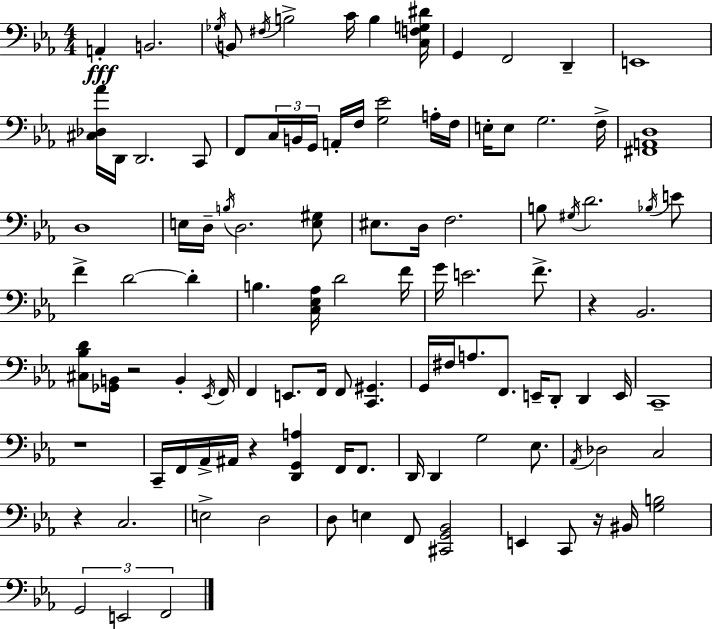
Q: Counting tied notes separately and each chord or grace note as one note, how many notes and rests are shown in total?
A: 109